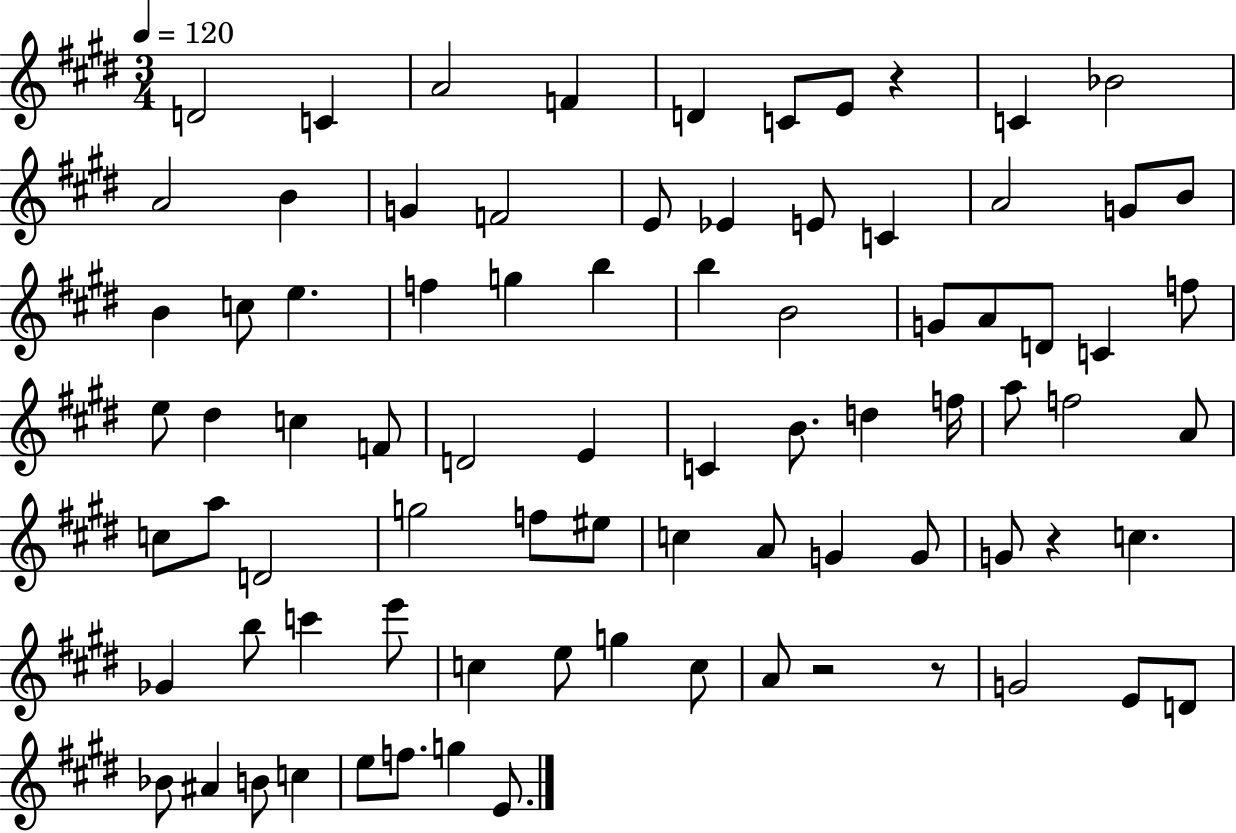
{
  \clef treble
  \numericTimeSignature
  \time 3/4
  \key e \major
  \tempo 4 = 120
  d'2 c'4 | a'2 f'4 | d'4 c'8 e'8 r4 | c'4 bes'2 | \break a'2 b'4 | g'4 f'2 | e'8 ees'4 e'8 c'4 | a'2 g'8 b'8 | \break b'4 c''8 e''4. | f''4 g''4 b''4 | b''4 b'2 | g'8 a'8 d'8 c'4 f''8 | \break e''8 dis''4 c''4 f'8 | d'2 e'4 | c'4 b'8. d''4 f''16 | a''8 f''2 a'8 | \break c''8 a''8 d'2 | g''2 f''8 eis''8 | c''4 a'8 g'4 g'8 | g'8 r4 c''4. | \break ges'4 b''8 c'''4 e'''8 | c''4 e''8 g''4 c''8 | a'8 r2 r8 | g'2 e'8 d'8 | \break bes'8 ais'4 b'8 c''4 | e''8 f''8. g''4 e'8. | \bar "|."
}